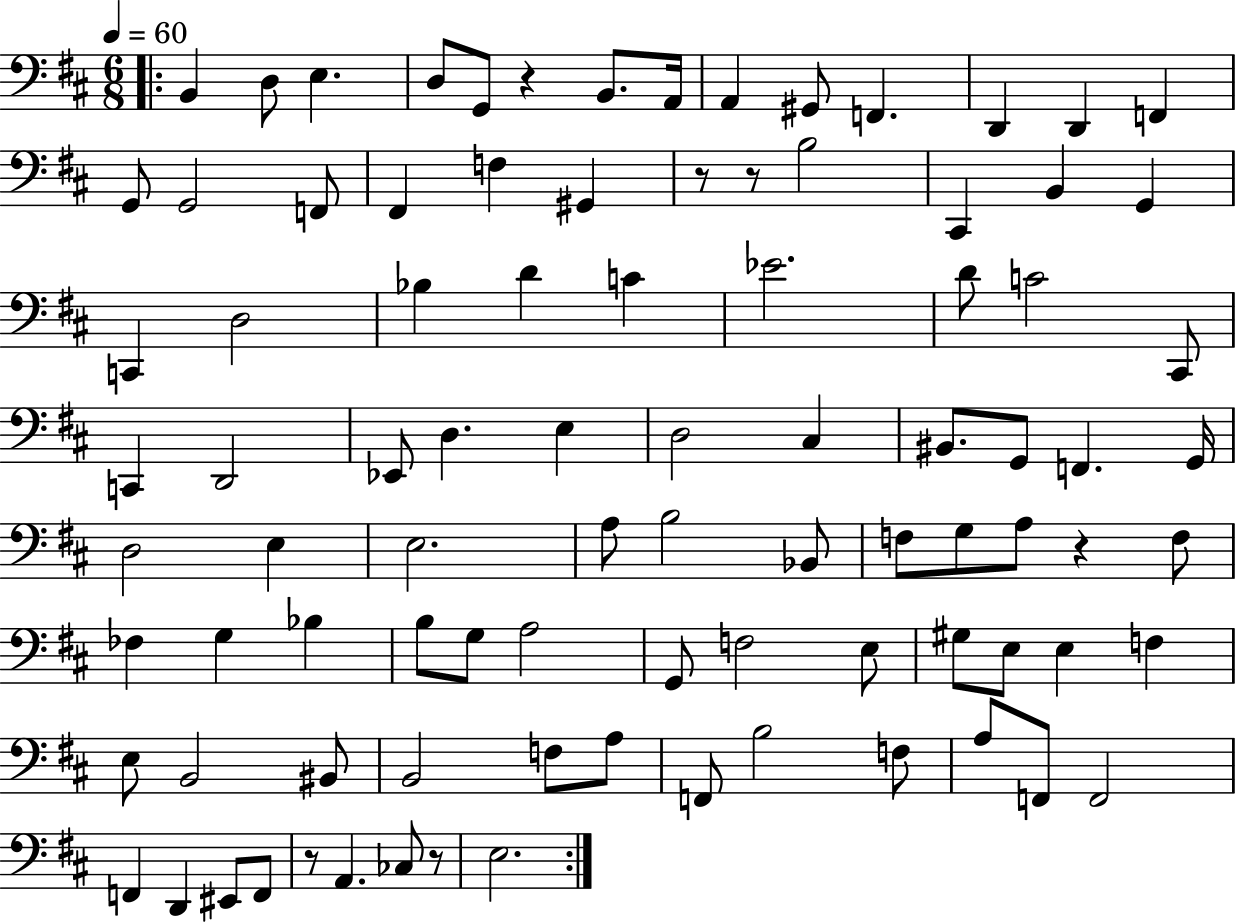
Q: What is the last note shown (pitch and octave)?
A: E3